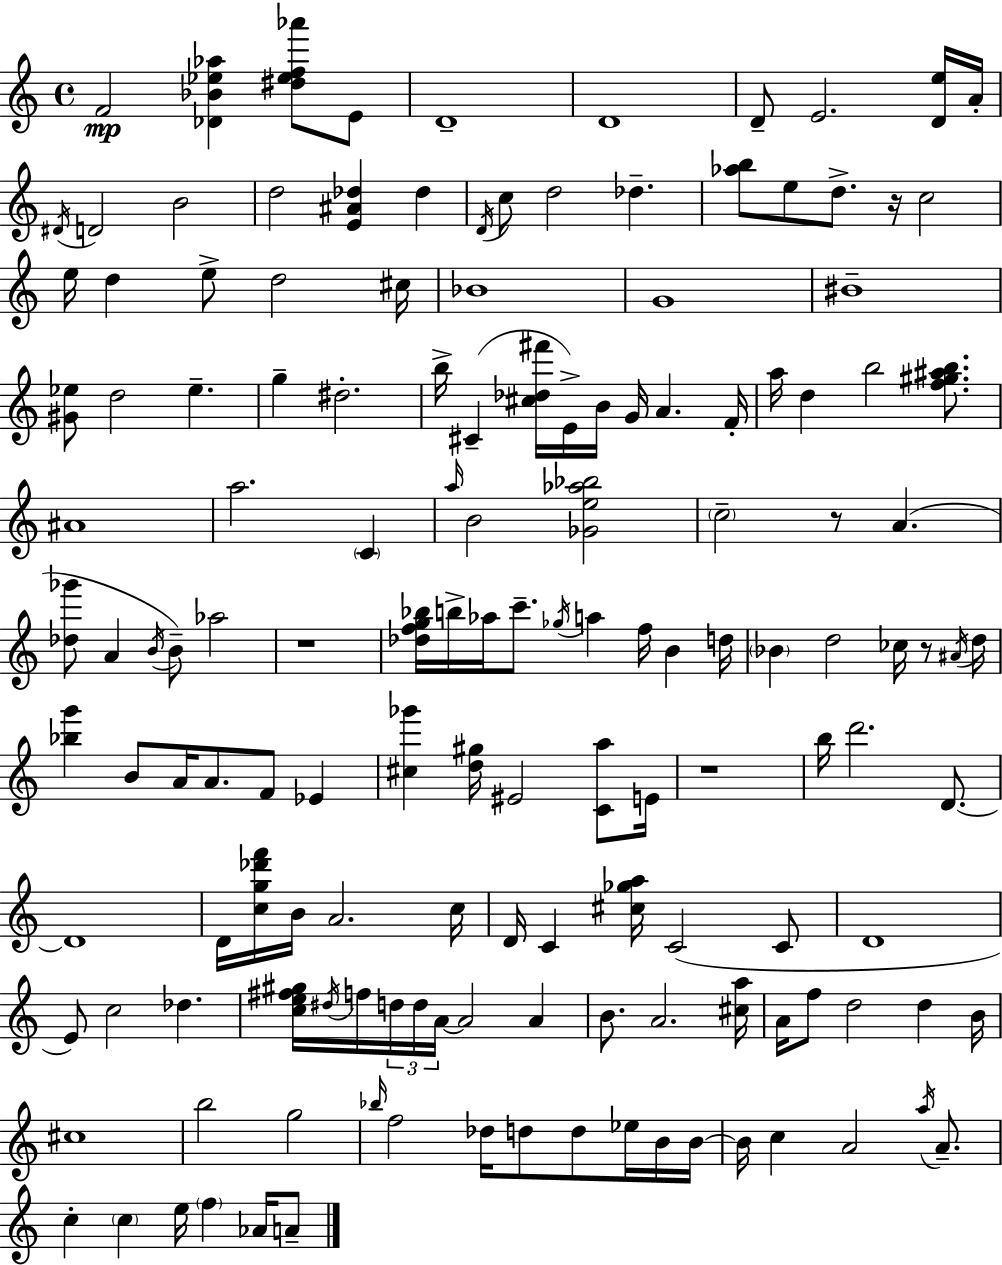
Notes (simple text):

F4/h [Db4,Bb4,Eb5,Ab5]/q [D#5,Eb5,F5,Ab6]/e E4/e D4/w D4/w D4/e E4/h. [D4,E5]/s A4/s {D#4/s} D4/h B4/h D5/h [E4,A#4,Db5]/q Db5/q {D4/s} C5/e D5/h Db5/q. [Ab5,B5]/e E5/e D5/e. R/s C5/h E5/s D5/q E5/e D5/h C#5/s Bb4/w G4/w B#4/w [G#4,Eb5]/e D5/h Eb5/q. G5/q D#5/h. B5/s C#4/q [C#5,Db5,F#6]/s E4/s B4/s G4/s A4/q. F4/s A5/s D5/q B5/h [F5,G#5,A#5,B5]/e. A#4/w A5/h. C4/q {A5/s} B4/h [Gb4,E5,Ab5,Bb5]/h C5/h R/e A4/q. [Db5,Gb6]/e A4/q {B4/s} B4/e Ab5/h R/w [Db5,F5,G5,Bb5]/s B5/s Ab5/s C6/e. {Gb5/s} A5/q F5/s B4/q D5/s Bb4/q D5/h Cb5/s R/e {A#4/s} D5/s [Bb5,G6]/q B4/e A4/s A4/e. F4/e Eb4/q [C#5,Gb6]/q [D5,G#5]/s E#4/h [C4,A5]/e E4/s R/w B5/s D6/h. D4/e. D4/w D4/s [C5,G5,Db6,F6]/s B4/s A4/h. C5/s D4/s C4/q [C#5,Gb5,A5]/s C4/h C4/e D4/w E4/e C5/h Db5/q. [C5,E5,F#5,G#5]/s {D#5/s} F5/s 3(D5/s D5/s A4/s) A4/h A4/q B4/e. A4/h. [C#5,A5]/s A4/s F5/e D5/h D5/q B4/s C#5/w B5/h G5/h {Bb5/s} F5/h Db5/s D5/e D5/e Eb5/s B4/s B4/s B4/s C5/q A4/h {A5/s} A4/e. C5/q C5/q E5/s F5/q Ab4/s A4/e